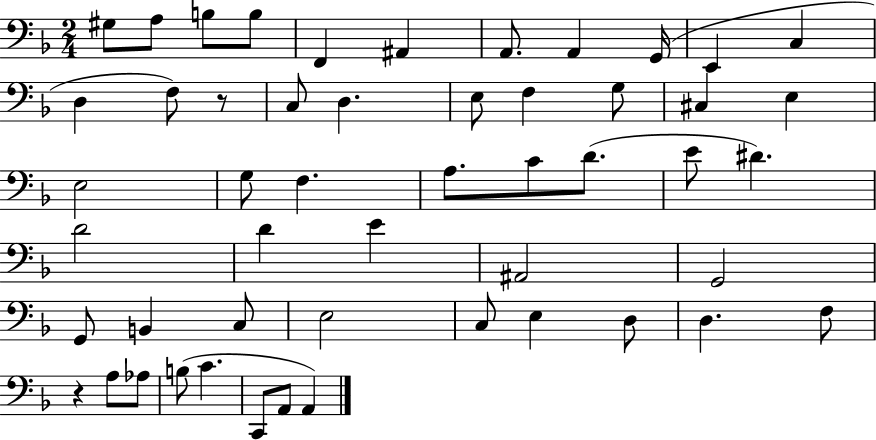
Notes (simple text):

G#3/e A3/e B3/e B3/e F2/q A#2/q A2/e. A2/q G2/s E2/q C3/q D3/q F3/e R/e C3/e D3/q. E3/e F3/q G3/e C#3/q E3/q E3/h G3/e F3/q. A3/e. C4/e D4/e. E4/e D#4/q. D4/h D4/q E4/q A#2/h G2/h G2/e B2/q C3/e E3/h C3/e E3/q D3/e D3/q. F3/e R/q A3/e Ab3/e B3/e C4/q. C2/e A2/e A2/q